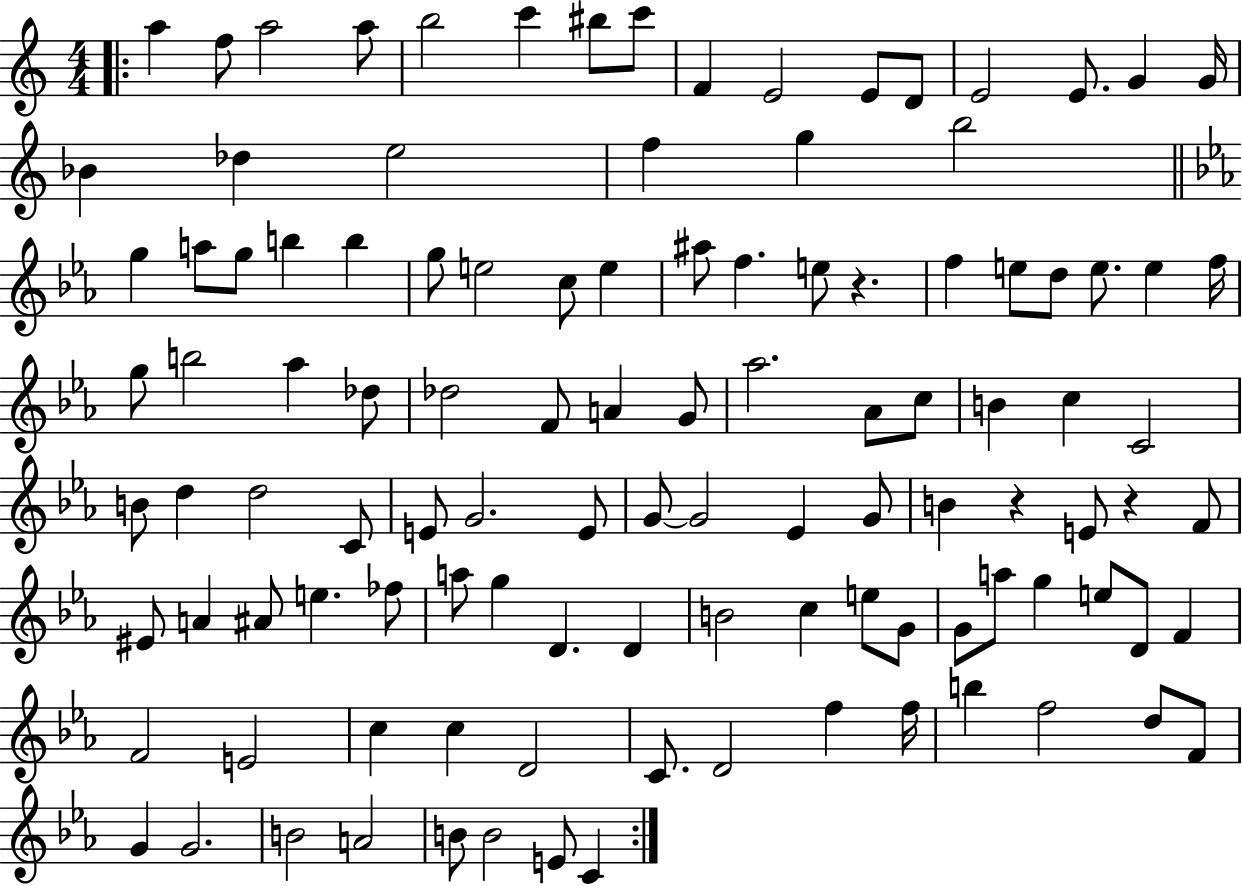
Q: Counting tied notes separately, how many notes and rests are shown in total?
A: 111